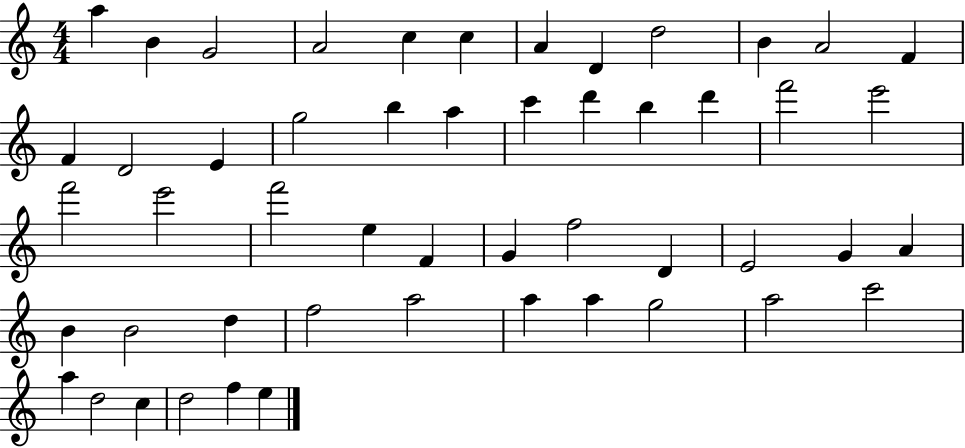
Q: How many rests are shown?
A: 0